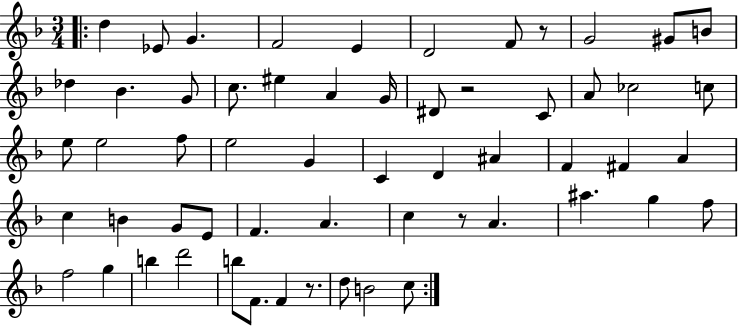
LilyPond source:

{
  \clef treble
  \numericTimeSignature
  \time 3/4
  \key f \major
  \repeat volta 2 { \bar ".|:" d''4 ees'8 g'4. | f'2 e'4 | d'2 f'8 r8 | g'2 gis'8 b'8 | \break des''4 bes'4. g'8 | c''8. eis''4 a'4 g'16 | dis'8 r2 c'8 | a'8 ces''2 c''8 | \break e''8 e''2 f''8 | e''2 g'4 | c'4 d'4 ais'4 | f'4 fis'4 a'4 | \break c''4 b'4 g'8 e'8 | f'4. a'4. | c''4 r8 a'4. | ais''4. g''4 f''8 | \break f''2 g''4 | b''4 d'''2 | b''8 f'8. f'4 r8. | d''8 b'2 c''8 | \break }
}